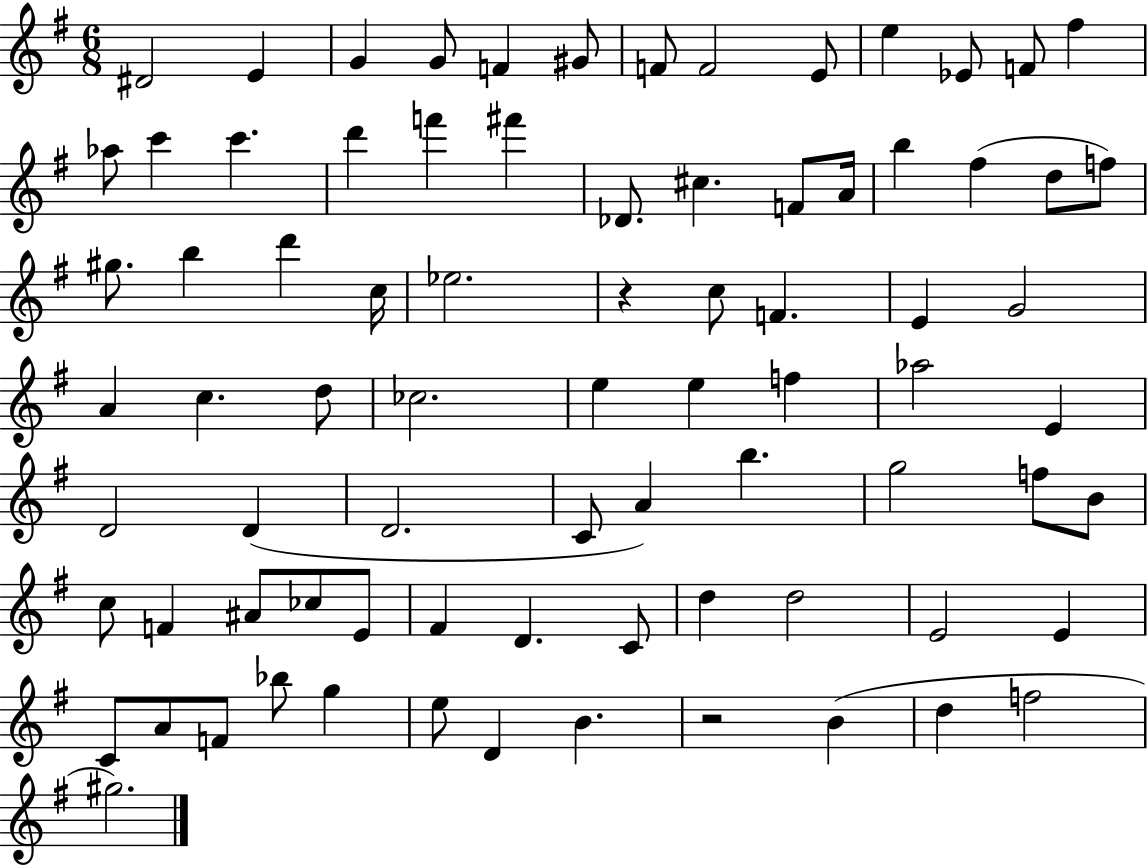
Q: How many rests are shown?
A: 2